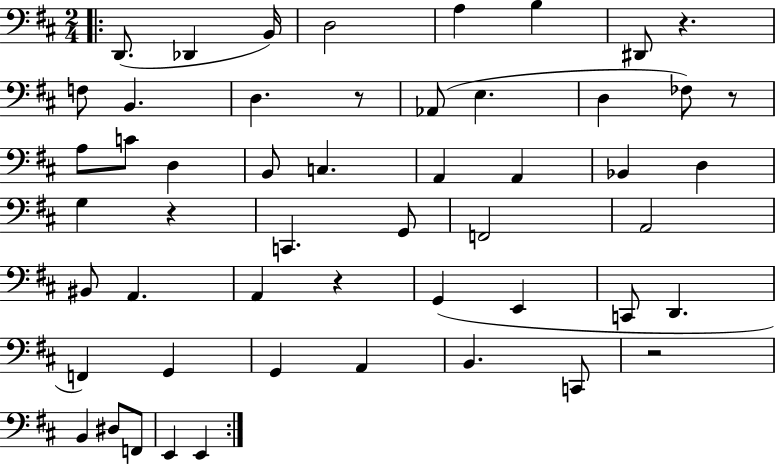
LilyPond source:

{
  \clef bass
  \numericTimeSignature
  \time 2/4
  \key d \major
  \repeat volta 2 { \bar ".|:" d,8.( des,4 b,16) | d2 | a4 b4 | dis,8 r4. | \break f8 b,4. | d4. r8 | aes,8( e4. | d4 fes8) r8 | \break a8 c'8 d4 | b,8 c4. | a,4 a,4 | bes,4 d4 | \break g4 r4 | c,4. g,8 | f,2 | a,2 | \break bis,8 a,4. | a,4 r4 | g,4( e,4 | c,8 d,4. | \break f,4) g,4 | g,4 a,4 | b,4. c,8 | r2 | \break b,4 dis8 f,8 | e,4 e,4 | }
}